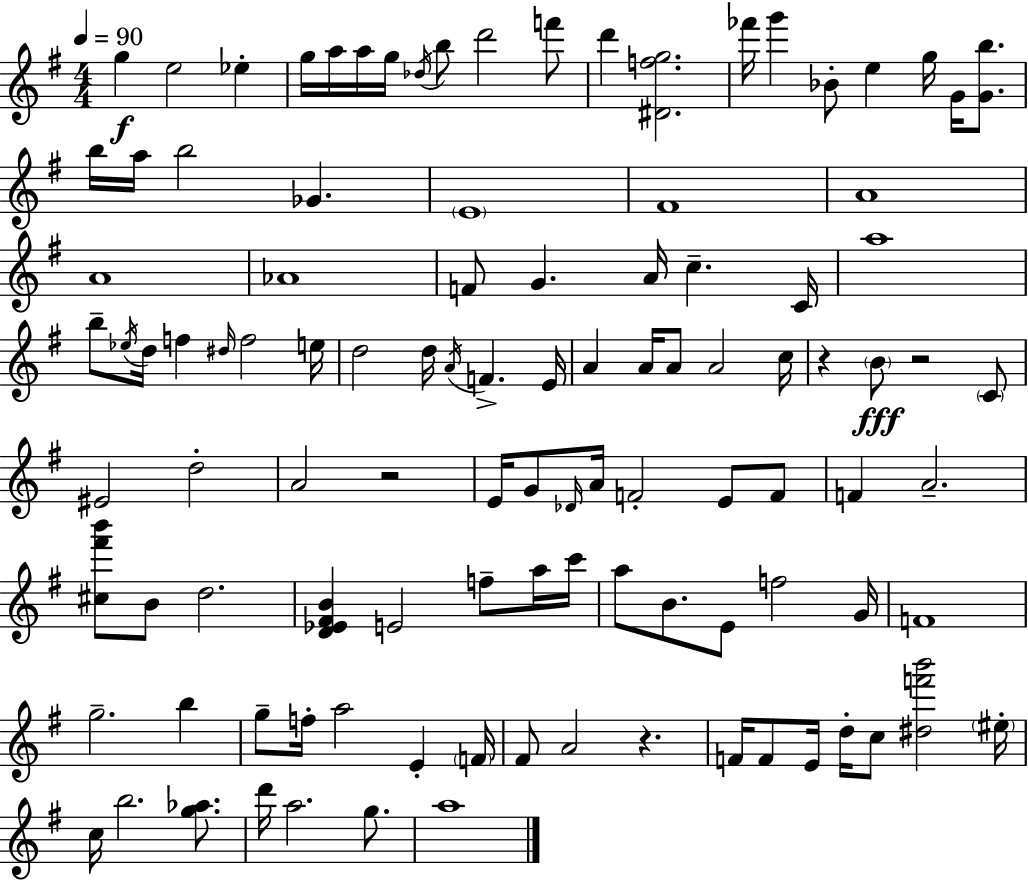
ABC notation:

X:1
T:
M:4/4
L:1/8
Q:1/4=90
K:Em
!f!g2 e4 ._e2 | g/2 a/2 a/2 g/2 {/_d/2} b =d'4 =f' | d'2 [^D=fg]6 | _f'/2 g'2 ._B e2 g/2 G/2 [G=b]3/2 |
b/2 a/2 b4 _G3 | E8 | F8 | A8 |
A8 | _A8 | =F G3 A/2 !tenuto!c3 C/2 | a8 |
!tenuto!b {/_e/2} d/2 =f2 {^d/2} =f4 =e/2 | d4 d/2 {/A/2} !accent!=F3 E/2 | A2 A/2 A A4 c/2 | z2 !fff!B z4 C |
^E4 .d4 | A4 z4 | E/2 G {_D/2} A/2 .=F4 E =F | =F2 !tenuto!A6 |
[^cf'b'] B d6 | [D_EFB]2 =E4 !tenuto!=f a/2 c'/2 | a B3/2 E =f4 G/2 | =F8 |
!tenuto!g6 b2 | !tenuto!g .=f/2 a4 .E2 =F/2 | F A4 z3 | =F/2 =F E/2 .d/2 c [^d=f'b']4 .^e/2 |
c/2 b6 [g_a]3/2 | d'/2 a6 g3/2 | a8 |]